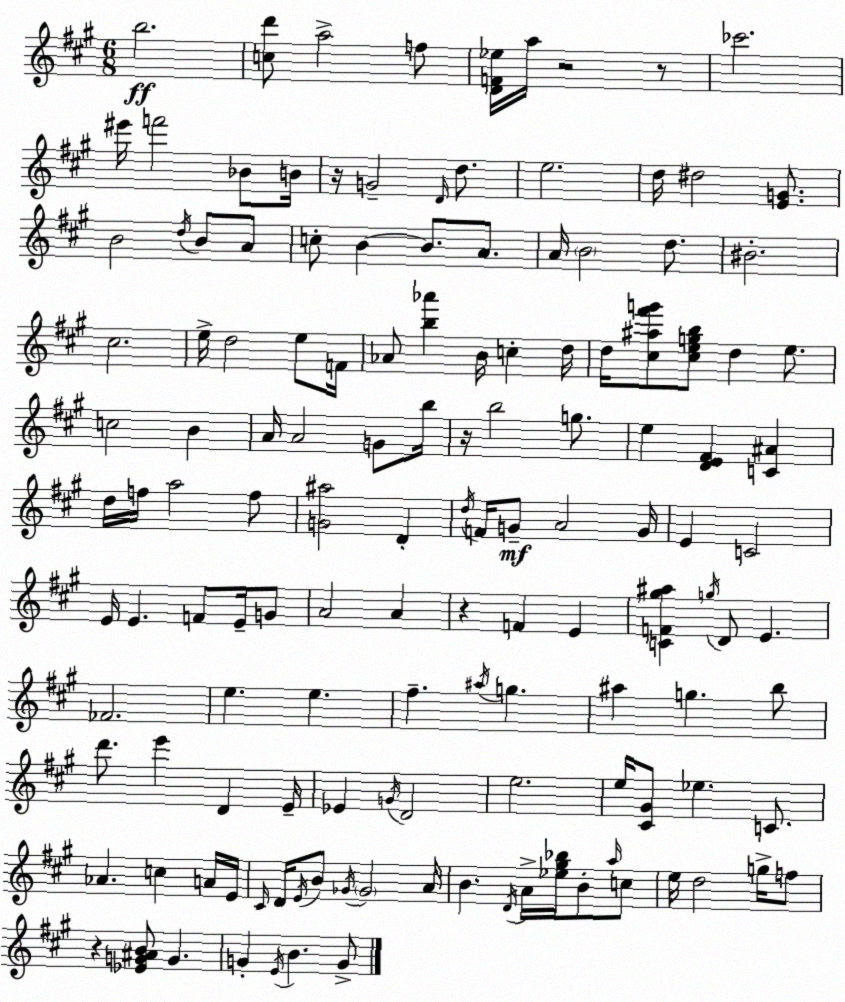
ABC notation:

X:1
T:
M:6/8
L:1/8
K:A
!ff!b6 | [=cd'] !accent!a4 =f | [D=F_e]/2 a/2 z4 z | _c'6 |
^e'/2 =f'4 _B =B/2 | z/2 !tenuto!=G4 {D/2} d3/2 | e6 | d/2 ^d4 [E=G]3/2 |
B4 {/d/2} B A | .=c B2- B3/2 A3/2 | A/2 B4 d3/2 | .^B6 |
c6 | !accent!e/2 d4 e =F/2 | _A [b_a']2 B/2 .=c2 d/2 | d/2 [c^af'=g'] [ce=gb] d2 e3/2 |
=c4 B2 | A/2 A4 =G b/2 | z/2 b4 =g3/2 | e2 [DEF]2 [=C^A]2 |
d/2 =f/2 a4 =f | [=G^a]4 .D2 | {/d/2} =F/2 !mf!!tenuto!=G A4 =G/2 | E2 =C4 |
E/2 E3 =F !tenuto!E/2 =G | A4 A2 | z2 =F2 E2 | [=C=Fg^a]2 {/=g/2} D E3 |
_F6 | e3 e3 | !tenuto!f3 {/^a/2} =g3 | ^a2 =g3 b |
d'3/2 e'2 D2 !tenuto!E/2 | _E2 {/=G/2} D4 | e6 | e/2 [CG] _e3 =C3/2 |
_A3 =c2 =A/2 E/2 | {C/2} D/2 {/E/2} B {/_G/2} _G4 A/2 | B3 {/D/2} !accent!A/2 [_eg_b]/2 .=B {a/2} =c | e/2 d4 !accent!=g/2 =f |
z2 [_E=G^AB] =G3 | .=G2 {/E/2} B3 !accent!=G |]